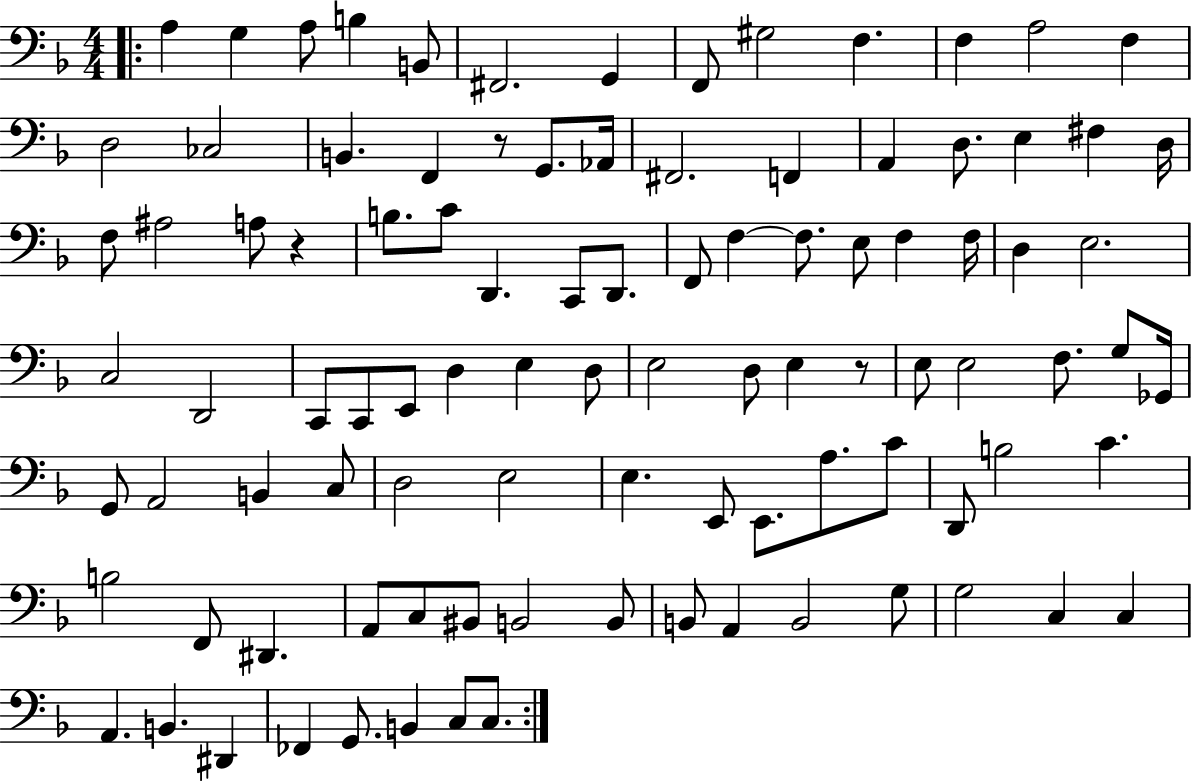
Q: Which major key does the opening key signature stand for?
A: F major